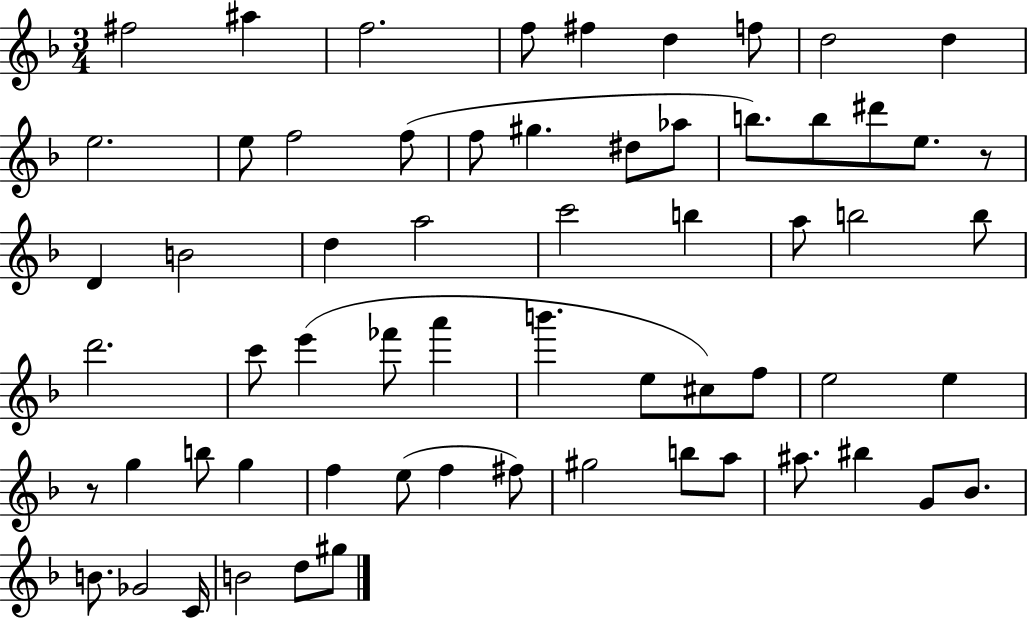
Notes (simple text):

F#5/h A#5/q F5/h. F5/e F#5/q D5/q F5/e D5/h D5/q E5/h. E5/e F5/h F5/e F5/e G#5/q. D#5/e Ab5/e B5/e. B5/e D#6/e E5/e. R/e D4/q B4/h D5/q A5/h C6/h B5/q A5/e B5/h B5/e D6/h. C6/e E6/q Fb6/e A6/q B6/q. E5/e C#5/e F5/e E5/h E5/q R/e G5/q B5/e G5/q F5/q E5/e F5/q F#5/e G#5/h B5/e A5/e A#5/e. B#5/q G4/e Bb4/e. B4/e. Gb4/h C4/s B4/h D5/e G#5/e